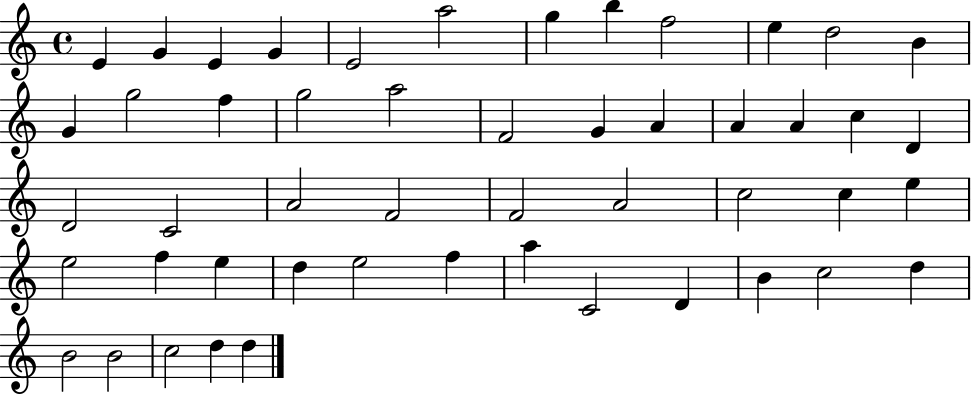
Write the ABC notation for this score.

X:1
T:
M:C
L:1/8
K:C
E2 G2 E2 G2 | E4 a4 | g2 b2 f4 | e2 d4 B2 |
G2 g4 f2 | g4 a4 | F4 G2 A2 | A2 A2 c2 D2 |
D4 C4 | A4 F4 | F4 A4 | c4 c2 e2 |
e4 f2 e2 | d2 e4 f2 | a2 C4 D2 | B2 c4 d2 |
B4 B4 | c4 d2 d2 |]